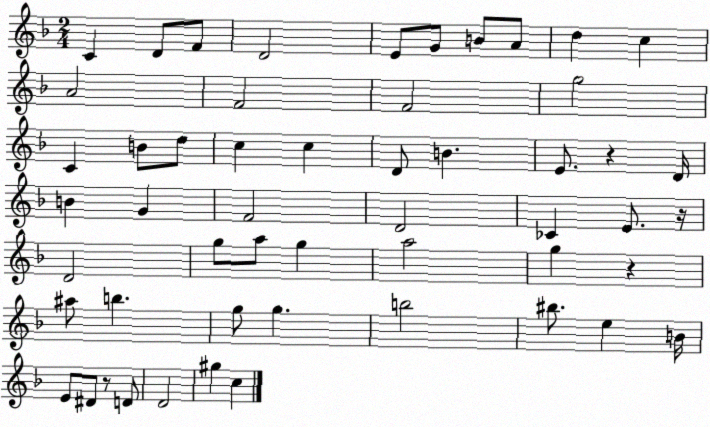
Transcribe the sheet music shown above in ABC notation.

X:1
T:
M:2/4
L:1/8
K:F
C2 D F | D4 | E G =B A | d2 c2 |
A4 | F4 | F4 | g4 |
C2 =B d | c2 c2 | D =B3 | E3/2 z2 D/2 |
=B2 G2 | F4 | D4 | _C2 E3/2 z/2 |
D4 | g a g2 | a4 | g2 z2 |
^a =b3 | g g3 | =b4 | ^b3/2 e2 =B/2 |
E ^D z =D | D4 | ^g2 c2 |]